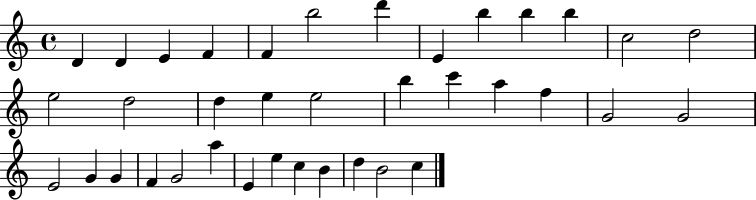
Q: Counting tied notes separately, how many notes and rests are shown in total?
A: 37